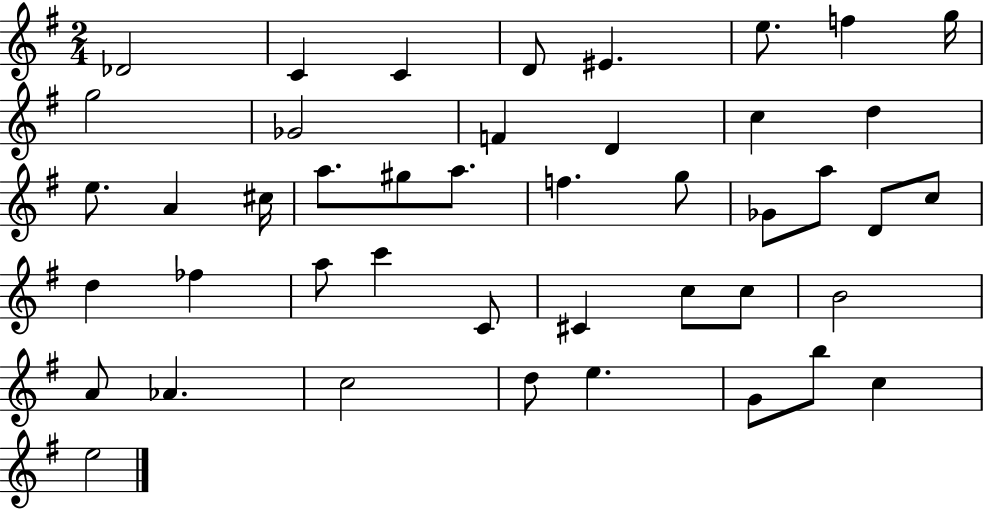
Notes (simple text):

Db4/h C4/q C4/q D4/e E#4/q. E5/e. F5/q G5/s G5/h Gb4/h F4/q D4/q C5/q D5/q E5/e. A4/q C#5/s A5/e. G#5/e A5/e. F5/q. G5/e Gb4/e A5/e D4/e C5/e D5/q Fb5/q A5/e C6/q C4/e C#4/q C5/e C5/e B4/h A4/e Ab4/q. C5/h D5/e E5/q. G4/e B5/e C5/q E5/h